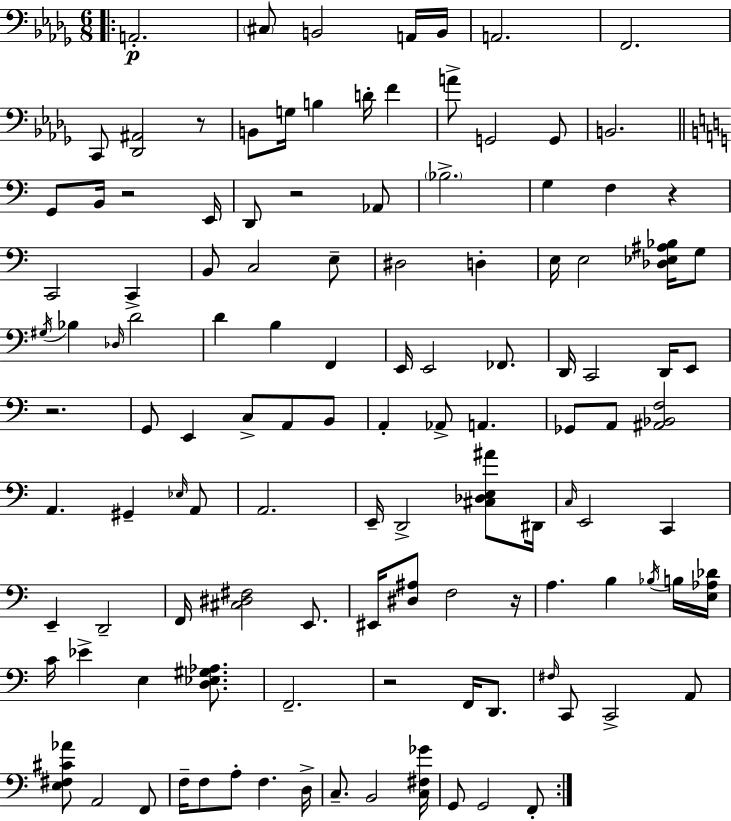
{
  \clef bass
  \numericTimeSignature
  \time 6/8
  \key bes \minor
  \repeat volta 2 { \bar ".|:" a,2.-.\p | \parenthesize cis8 b,2 a,16 b,16 | a,2. | f,2. | \break c,8 <des, ais,>2 r8 | b,8 g16 b4 d'16-. f'4 | a'8-> g,2 g,8 | b,2. | \break \bar "||" \break \key a \minor g,8 b,16 r2 e,16 | d,8 r2 aes,8 | \parenthesize bes2.-> | g4 f4 r4 | \break c,2 c,4-> | b,8 c2 e8-- | dis2 d4-. | e16 e2 <des ees ais bes>16 g8 | \break \acciaccatura { gis16 } bes4 \grace { des16 } d'2 | d'4 b4 f,4 | e,16 e,2 fes,8. | d,16 c,2 d,16 e,8 | \break r2. | g,8 e,4 c8-> a,8 b,8 | a,4-. aes,8-> a,4. | ges,8 a,8 <ais, bes, f>2 | \break a,4. gis,4-- \grace { ees16 } a,8 | a,2. | e,16-- d,2-> <cis des e ais'>8 dis,16 | \grace { c16 } e,2 c,4 | \break e,4-- d,2-- | f,16 <cis dis fis>2 e,8. | eis,16 <dis ais>8 f2 r16 | a4. b4 \acciaccatura { bes16 } b16 <e aes des'>16 | \break c'16 ees'4-> e4 <d ees gis aes>8. | f,2.-- | r2 f,16 d,8. | \grace { fis16 } c,8 c,2-> a,8 | \break <e fis cis' aes'>8 a,2 f,8 | f16-- f8 a8-. f4. d16-> | c8.-- b,2 <c fis ges'>16 | g,8 g,2 f,8-. | \break }
}